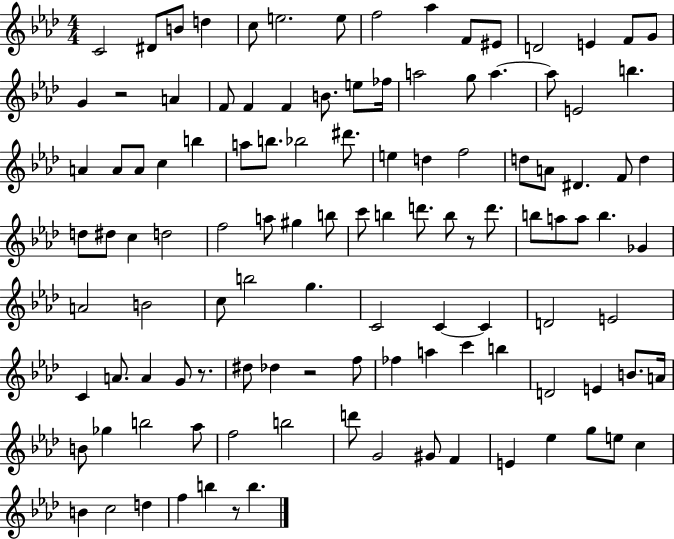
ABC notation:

X:1
T:
M:4/4
L:1/8
K:Ab
C4 ^D =B =d2 | c =e6 =e | f4 a2 F ^E | =D4 =E2 F G |
G2 z4 =A2 | F F2 F2 =B3/2 =e _f/2 | =a4 g =a3- | =a =E4 =b3 |
=A2 =A =A c2 =b2 | =a =b3/2 _b4 ^d'3/2 | =e2 =d2 f4 | =d =A ^D3 F =d2 |
=d ^d c2 =d4 | f4 =a ^g2 =b | c' =b2 =d'3/2 =b z =d'3/2 | =b =a =a =b3 _G2 |
=A4 =B4 | c =b4 g3 | C4 C2- C2 | =D4 =E4 |
C2 =A3/2 =A2 G z3/2 | ^d _d2 z4 f | _f2 =a2 c'2 =b2 | =D4 =E2 =B3/2 =A/2 |
=B _g2 =b4 a | f4 =b4 | =d' G4 ^G F2 | =E2 _e2 g =e c2 |
=B2 c4 =d2 | f2 =b2 z =b3 |]